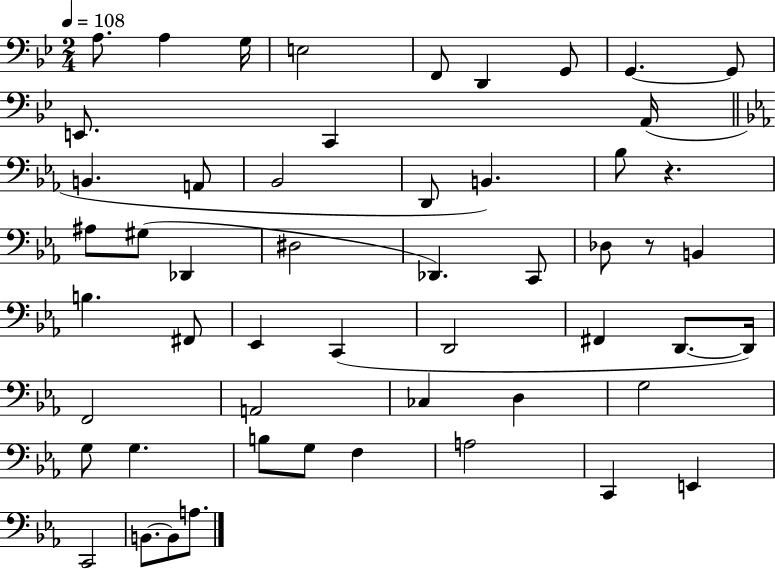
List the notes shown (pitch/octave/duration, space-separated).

A3/e. A3/q G3/s E3/h F2/e D2/q G2/e G2/q. G2/e E2/e. C2/q A2/s B2/q. A2/e Bb2/h D2/e B2/q. Bb3/e R/q. A#3/e G#3/e Db2/q D#3/h Db2/q. C2/e Db3/e R/e B2/q B3/q. F#2/e Eb2/q C2/q D2/h F#2/q D2/e. D2/s F2/h A2/h Cb3/q D3/q G3/h G3/e G3/q. B3/e G3/e F3/q A3/h C2/q E2/q C2/h B2/e. B2/e A3/e.